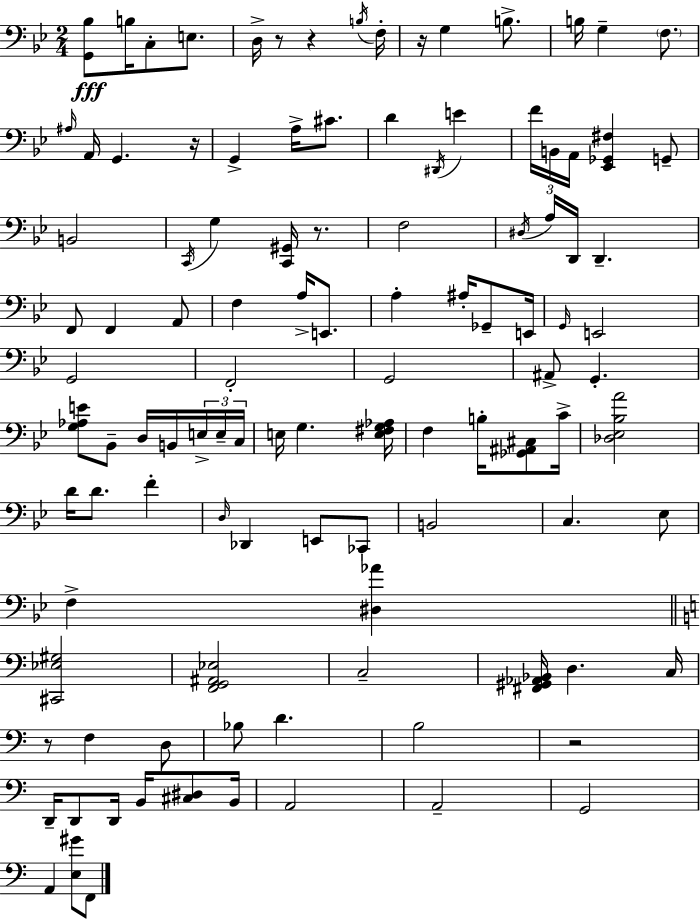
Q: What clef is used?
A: bass